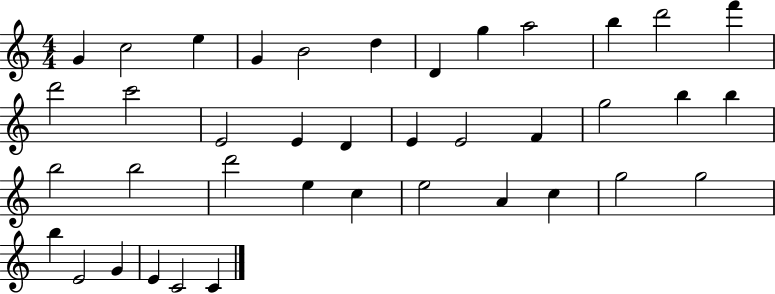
X:1
T:
M:4/4
L:1/8
K:C
G2 c4 e2 | G2 B4 d2 | D2 g2 a4 | b2 d'4 f'2 |
d'4 c'4 | E4 E2 D2 | E2 E4 F2 | g4 b2 b2 |
b4 b4 | d'4 e2 c2 | e4 A2 c2 | g4 g4 |
b2 E4 G2 | E2 C4 C2 |]